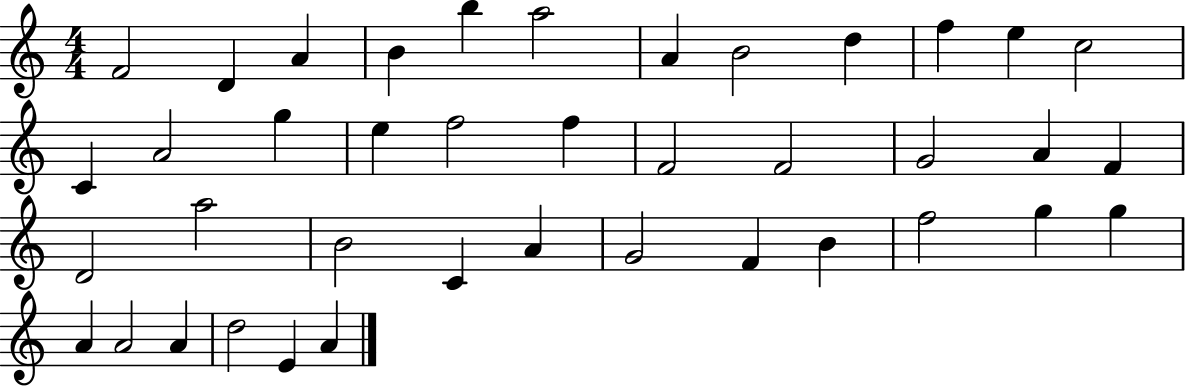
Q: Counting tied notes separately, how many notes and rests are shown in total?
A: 40